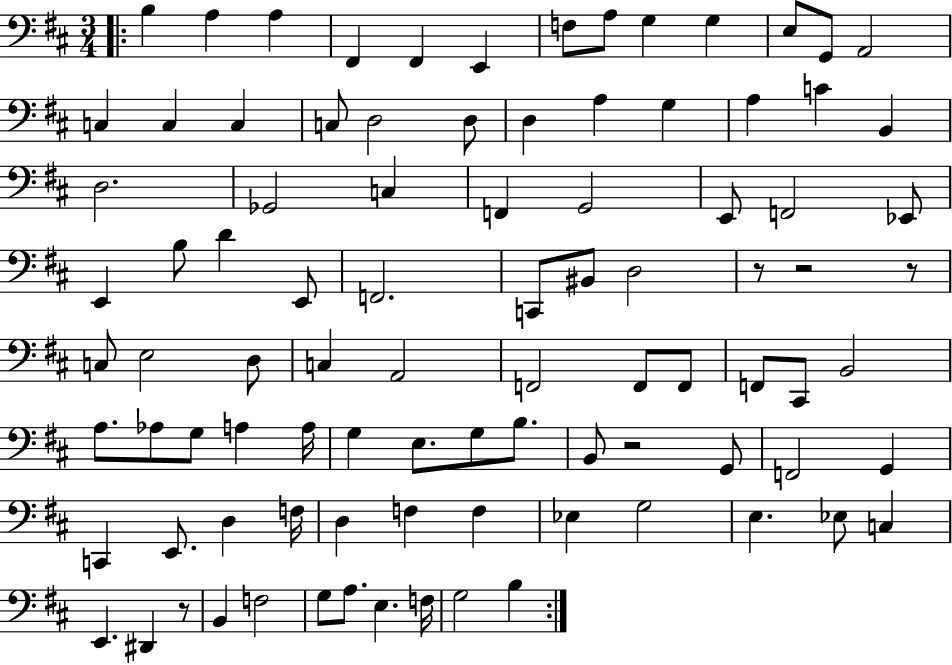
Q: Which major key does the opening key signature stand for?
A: D major